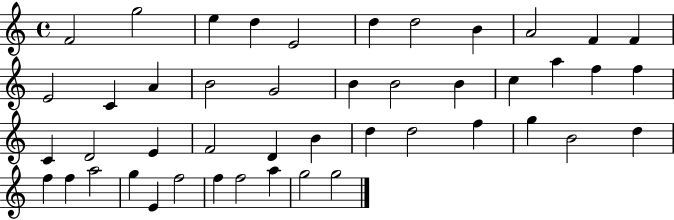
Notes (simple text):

F4/h G5/h E5/q D5/q E4/h D5/q D5/h B4/q A4/h F4/q F4/q E4/h C4/q A4/q B4/h G4/h B4/q B4/h B4/q C5/q A5/q F5/q F5/q C4/q D4/h E4/q F4/h D4/q B4/q D5/q D5/h F5/q G5/q B4/h D5/q F5/q F5/q A5/h G5/q E4/q F5/h F5/q F5/h A5/q G5/h G5/h